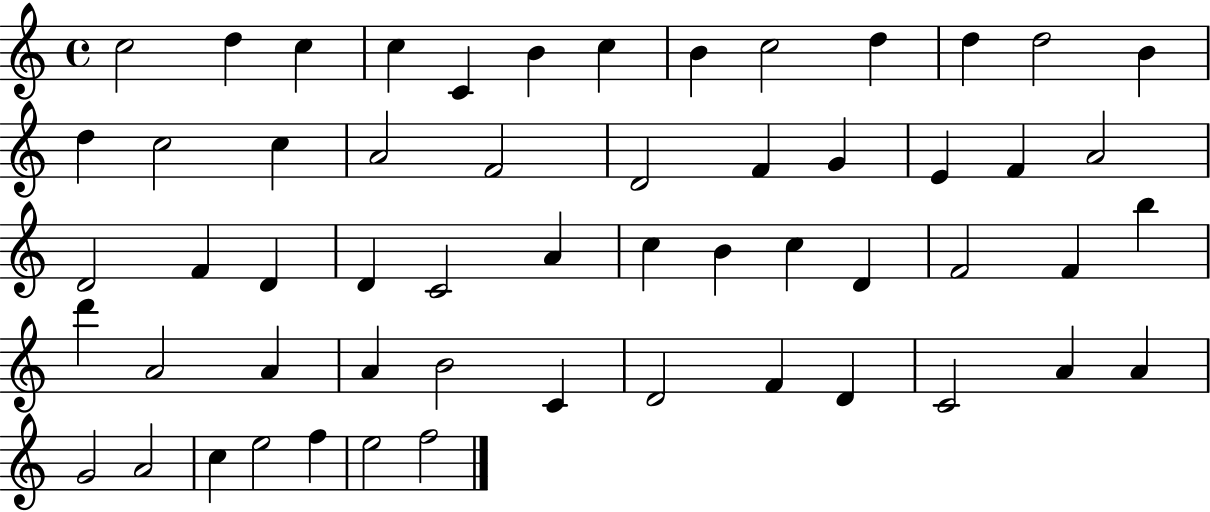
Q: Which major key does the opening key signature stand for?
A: C major